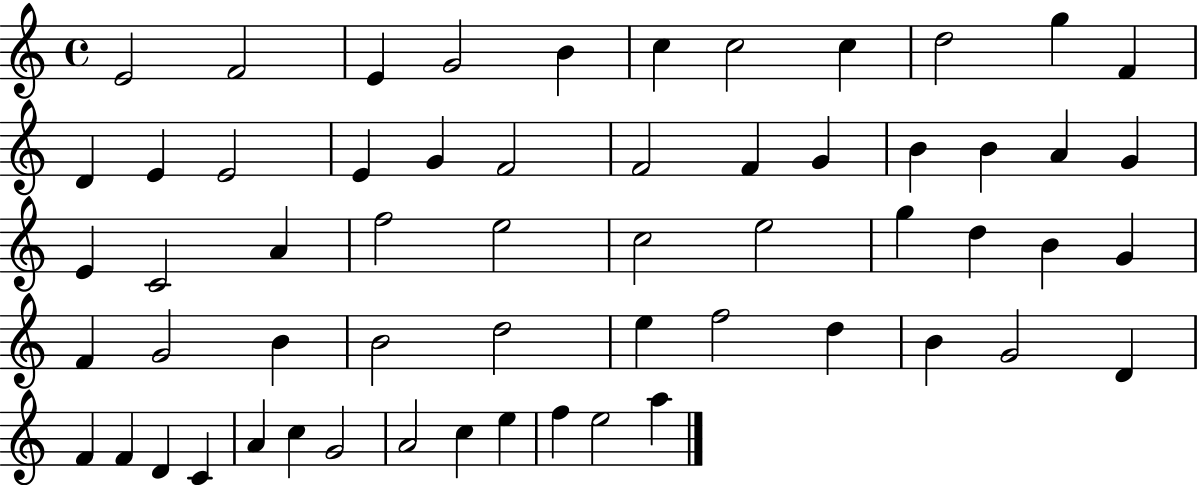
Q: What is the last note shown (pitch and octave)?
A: A5